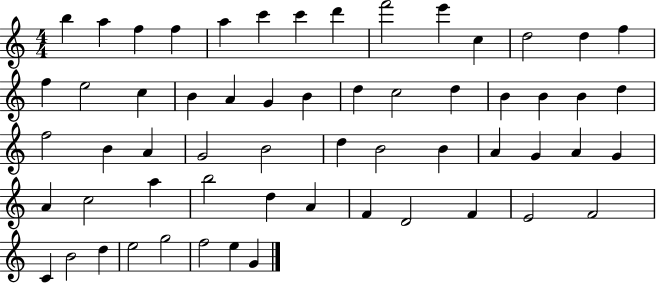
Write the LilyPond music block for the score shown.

{
  \clef treble
  \numericTimeSignature
  \time 4/4
  \key c \major
  b''4 a''4 f''4 f''4 | a''4 c'''4 c'''4 d'''4 | f'''2 e'''4 c''4 | d''2 d''4 f''4 | \break f''4 e''2 c''4 | b'4 a'4 g'4 b'4 | d''4 c''2 d''4 | b'4 b'4 b'4 d''4 | \break f''2 b'4 a'4 | g'2 b'2 | d''4 b'2 b'4 | a'4 g'4 a'4 g'4 | \break a'4 c''2 a''4 | b''2 d''4 a'4 | f'4 d'2 f'4 | e'2 f'2 | \break c'4 b'2 d''4 | e''2 g''2 | f''2 e''4 g'4 | \bar "|."
}